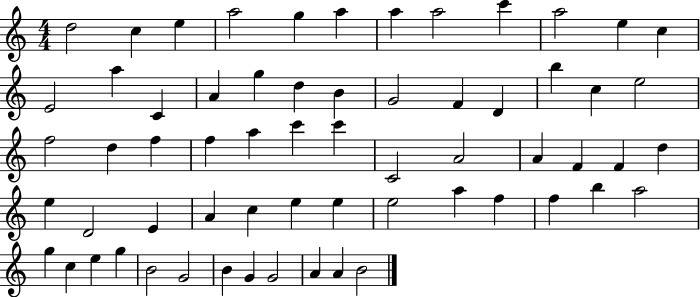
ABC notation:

X:1
T:
M:4/4
L:1/8
K:C
d4 c2 e2 | a4 g2 a2 | a2 a4 c'2 | a4 e2 c2 |
E4 a2 C2 | A2 g2 d2 B2 | G4 F2 D2 | b2 c2 e4 |
f4 d2 f2 | f2 a2 c'2 c'2 | C4 A4 | A2 F2 F2 d2 |
e2 D4 E2 | A2 c2 e2 e2 | e4 a2 f2 | f2 b2 a4 |
g2 c2 e2 g2 | B4 G4 | B2 G2 G4 | A2 A2 B4 |]